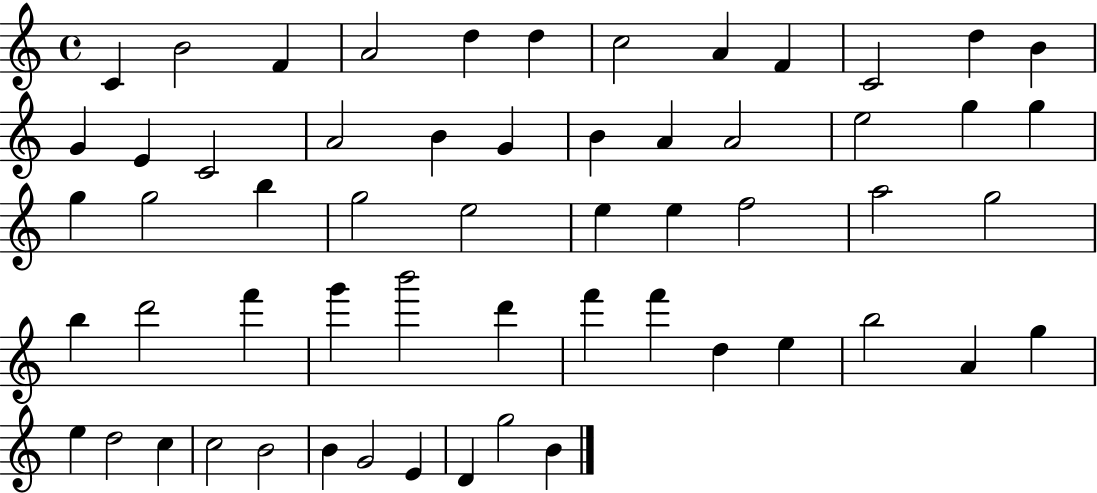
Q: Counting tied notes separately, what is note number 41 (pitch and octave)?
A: F6